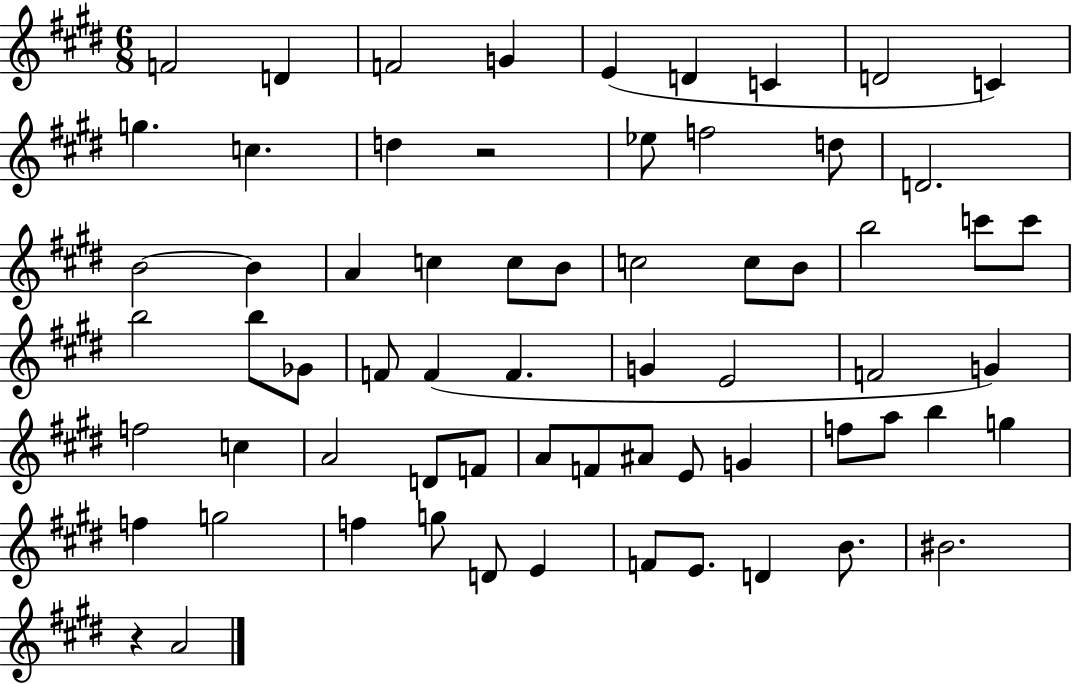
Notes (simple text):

F4/h D4/q F4/h G4/q E4/q D4/q C4/q D4/h C4/q G5/q. C5/q. D5/q R/h Eb5/e F5/h D5/e D4/h. B4/h B4/q A4/q C5/q C5/e B4/e C5/h C5/e B4/e B5/h C6/e C6/e B5/h B5/e Gb4/e F4/e F4/q F4/q. G4/q E4/h F4/h G4/q F5/h C5/q A4/h D4/e F4/e A4/e F4/e A#4/e E4/e G4/q F5/e A5/e B5/q G5/q F5/q G5/h F5/q G5/e D4/e E4/q F4/e E4/e. D4/q B4/e. B#4/h. R/q A4/h